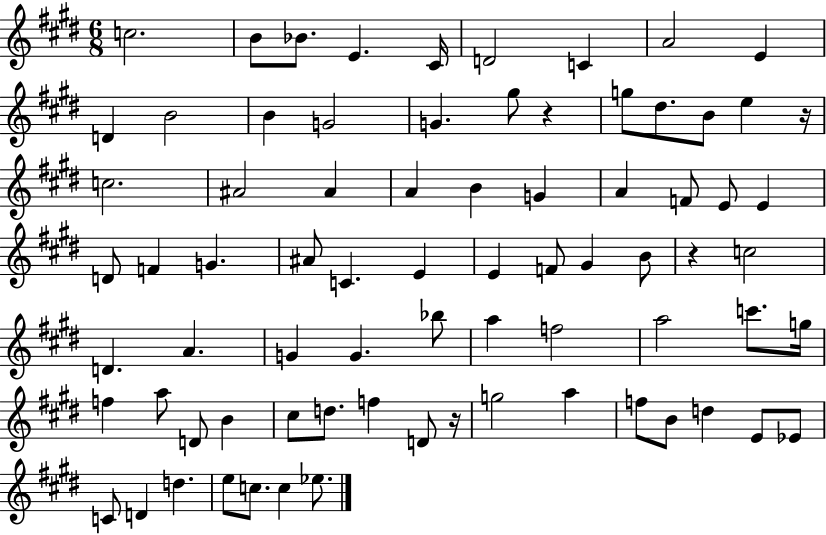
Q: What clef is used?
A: treble